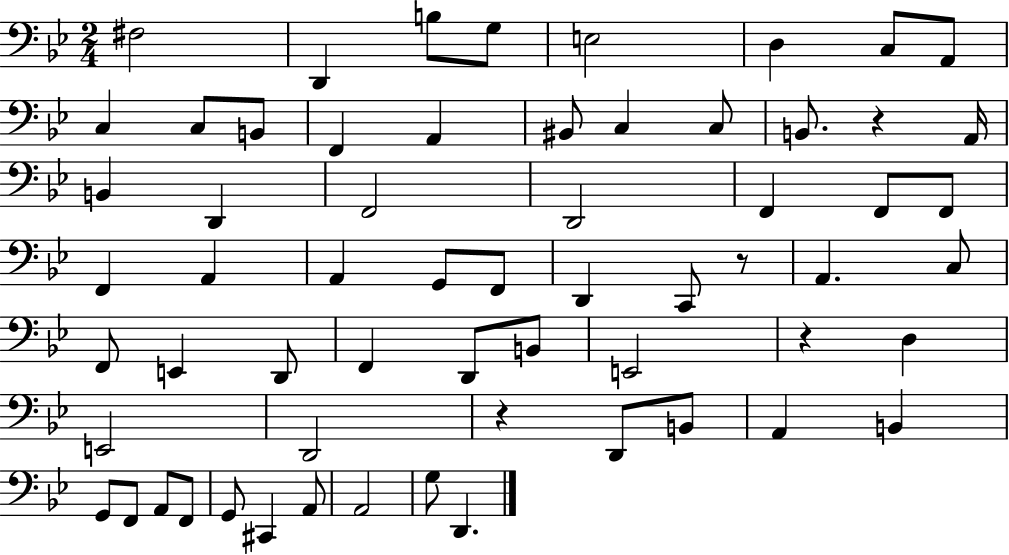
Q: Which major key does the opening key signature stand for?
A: Bb major